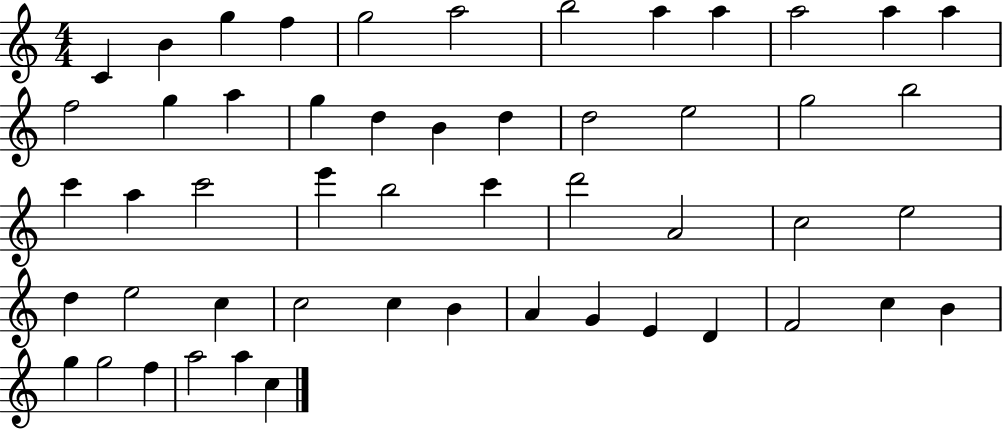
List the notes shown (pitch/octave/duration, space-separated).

C4/q B4/q G5/q F5/q G5/h A5/h B5/h A5/q A5/q A5/h A5/q A5/q F5/h G5/q A5/q G5/q D5/q B4/q D5/q D5/h E5/h G5/h B5/h C6/q A5/q C6/h E6/q B5/h C6/q D6/h A4/h C5/h E5/h D5/q E5/h C5/q C5/h C5/q B4/q A4/q G4/q E4/q D4/q F4/h C5/q B4/q G5/q G5/h F5/q A5/h A5/q C5/q